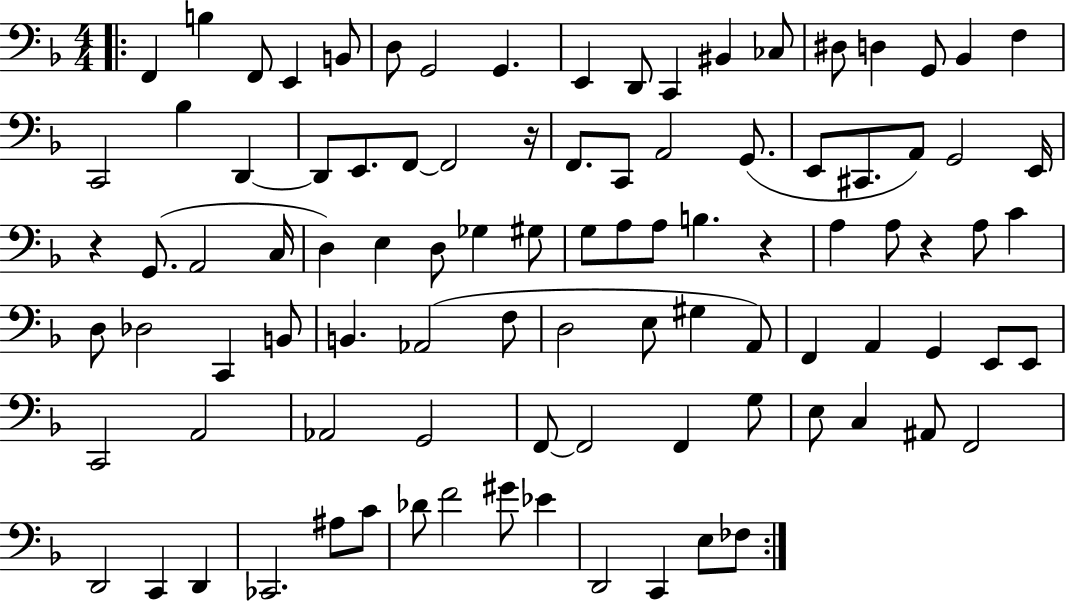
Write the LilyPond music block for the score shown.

{
  \clef bass
  \numericTimeSignature
  \time 4/4
  \key f \major
  \repeat volta 2 { \bar ".|:" f,4 b4 f,8 e,4 b,8 | d8 g,2 g,4. | e,4 d,8 c,4 bis,4 ces8 | dis8 d4 g,8 bes,4 f4 | \break c,2 bes4 d,4~ | d,8 e,8. f,8~ f,2 r16 | f,8. c,8 a,2 g,8.( | e,8 cis,8. a,8) g,2 e,16 | \break r4 g,8.( a,2 c16 | d4) e4 d8 ges4 gis8 | g8 a8 a8 b4. r4 | a4 a8 r4 a8 c'4 | \break d8 des2 c,4 b,8 | b,4. aes,2( f8 | d2 e8 gis4 a,8) | f,4 a,4 g,4 e,8 e,8 | \break c,2 a,2 | aes,2 g,2 | f,8~ f,2 f,4 g8 | e8 c4 ais,8 f,2 | \break d,2 c,4 d,4 | ces,2. ais8 c'8 | des'8 f'2 gis'8 ees'4 | d,2 c,4 e8 fes8 | \break }
}